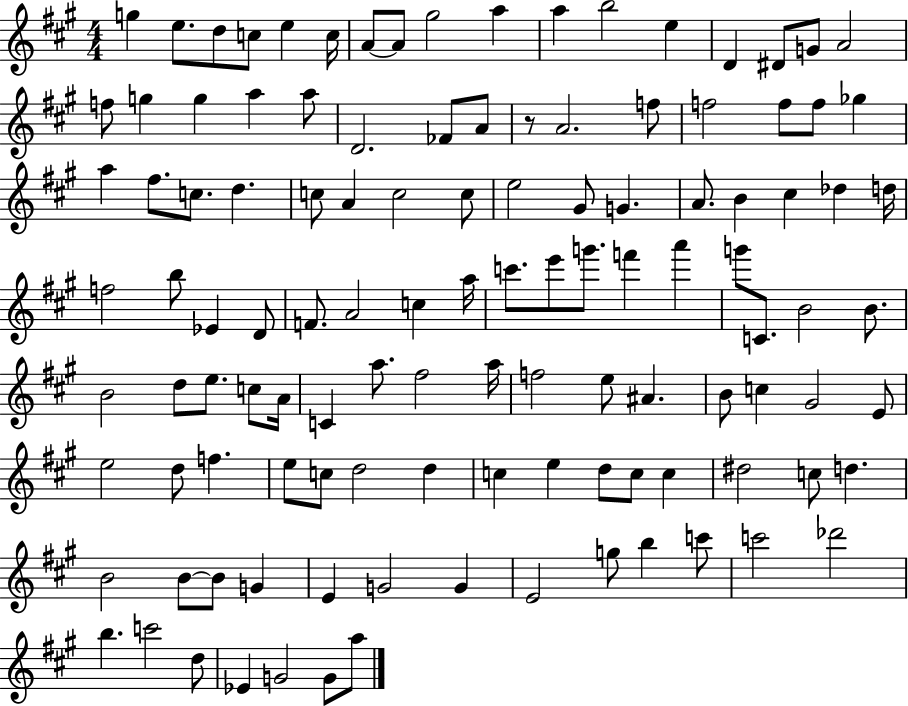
X:1
T:
M:4/4
L:1/8
K:A
=g2 e3/2 d =c e2 =c/2 | A- A g4 a2 | a2 b4 e2 | D2 ^D =G A4 |
=f =g2 =g2 a2 a | D6 _F A | z A6 =f | =f4 =f =f _g2 |
a2 f3/2 =c3/2 d3 | =c A2 =c4 =c | e4 G =G3 | A3/2 B2 c2 _d2 =d/2 |
=f4 b _E2 D | =F3/2 A4 =c2 a/2 | =c'3/2 e' =g'3/2 =f'2 a'2 | =g' =C3/2 B4 B3/2 |
B4 d e3/2 =c A/2 | =C2 a3/2 f4 a/2 | =f4 e ^A3 | B =c2 G4 E |
e4 d =f3 | e =c d4 d2 | =c2 e2 d =c =c2 | ^d4 =c =d3 |
B4 B- B =G2 | E2 =G4 =G2 | E4 =g b2 =c' | =c'4 _d'4 |
b3 =c'4 d | _E2 =G4 =G a |]